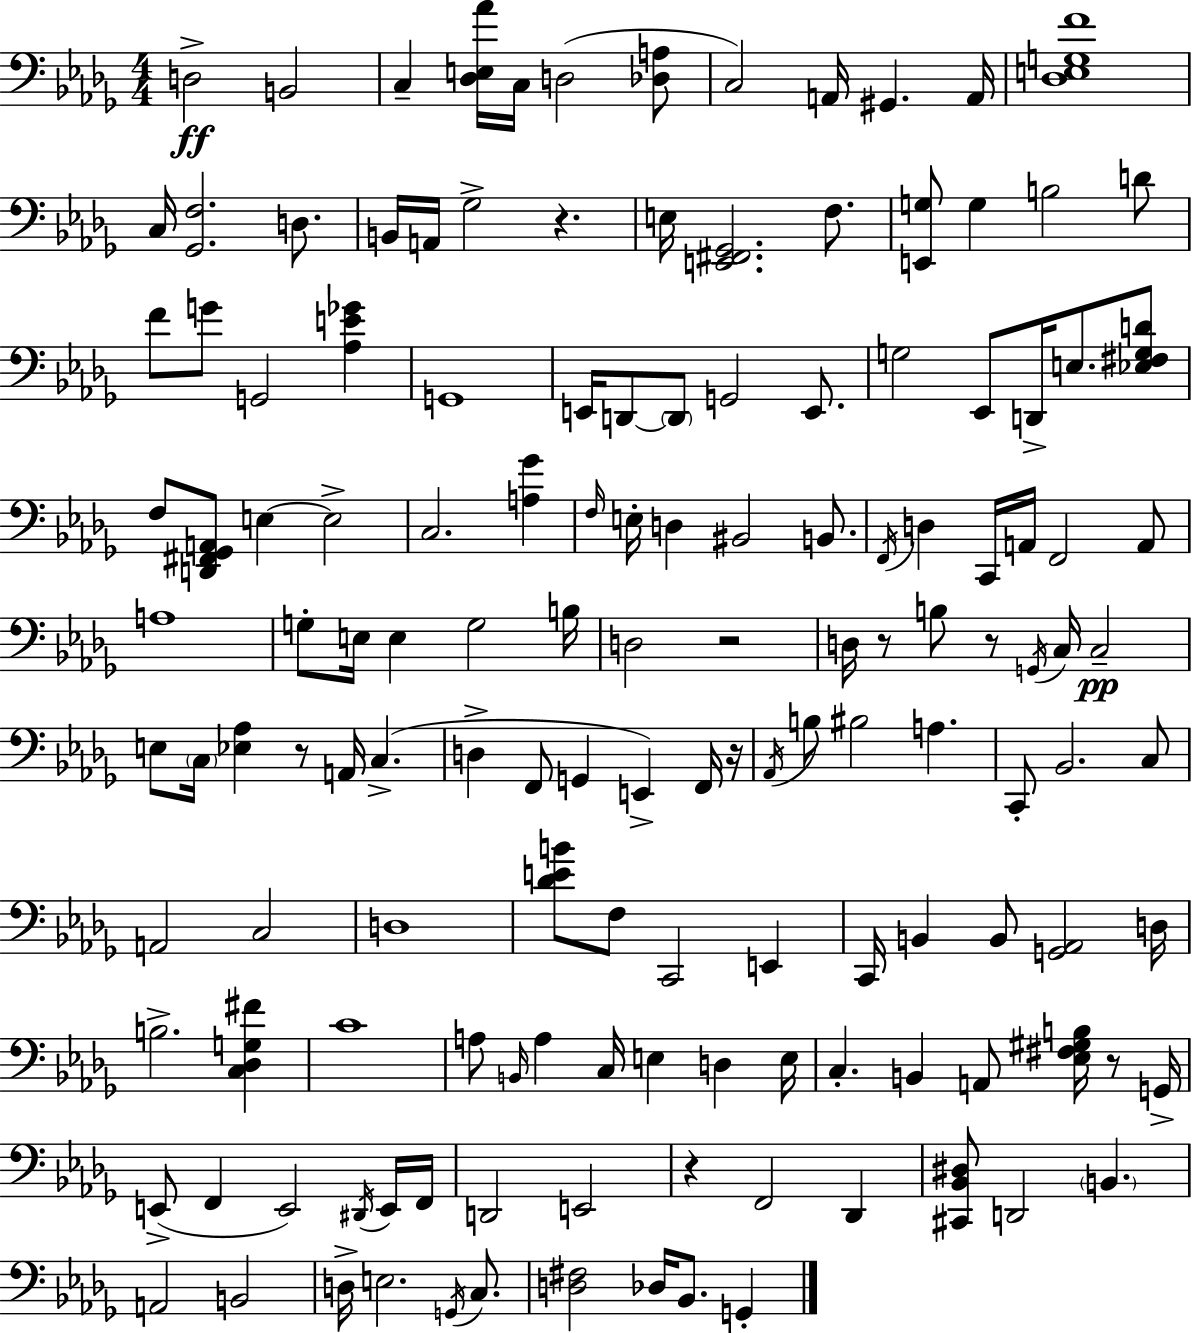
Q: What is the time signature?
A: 4/4